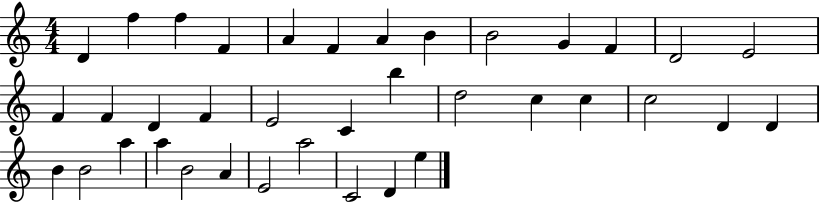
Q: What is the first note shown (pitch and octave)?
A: D4